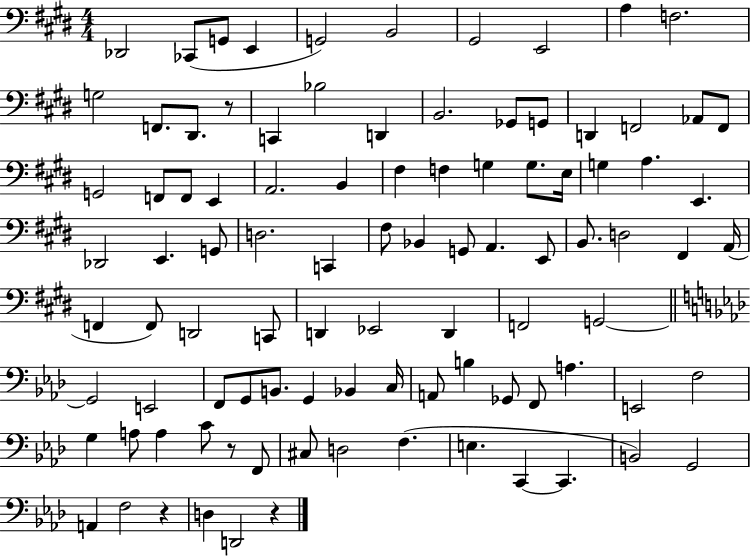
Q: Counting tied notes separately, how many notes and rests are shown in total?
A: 96